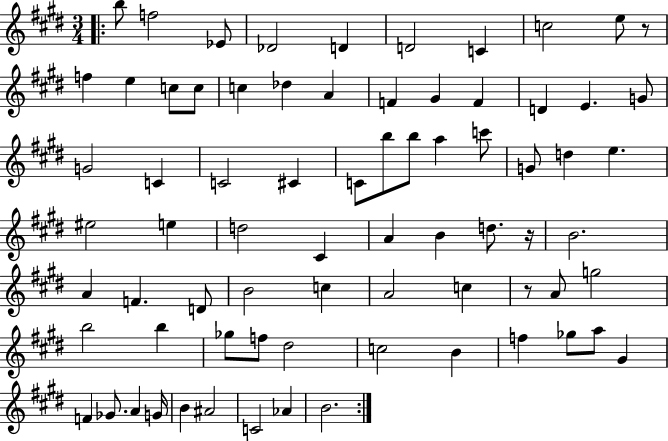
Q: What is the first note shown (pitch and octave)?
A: B5